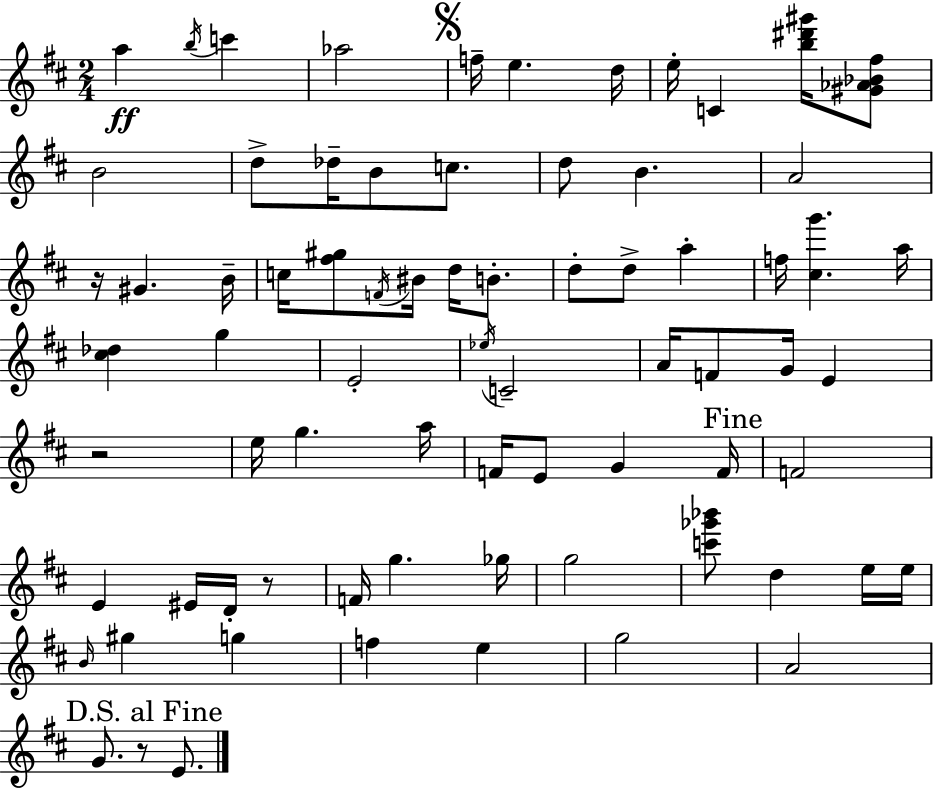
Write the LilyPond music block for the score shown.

{
  \clef treble
  \numericTimeSignature
  \time 2/4
  \key d \major
  a''4\ff \acciaccatura { b''16 } c'''4 | aes''2 | \mark \markup { \musicglyph "scripts.segno" } f''16-- e''4. d''16 | e''16-. c'4 <b'' dis''' gis'''>16 <gis' aes' bes' fis''>8 | \break b'2 | d''8-> des''16-- b'8 c''8. | d''8 b'4. | a'2 | \break r16 gis'4. b'16-- | c''16 <fis'' gis''>8 \acciaccatura { f'16 } bis'16 d''16 b'8.-. | d''8-. d''8-> a''4-. | f''16 <cis'' g'''>4. a''16 | \break <cis'' des''>4 g''4 | e'2-. | \acciaccatura { ees''16 } c'2-- | a'16 f'8 g'16 e'4 | \break r2 | e''16 g''4. a''16 | f'16 e'8 g'4 f'16 | \once \override Score.RehearsalMark.break-visibility = #begin-of-line-invisible \once \override Score.RehearsalMark.self-alignment-X = #RIGHT \mark "Fine" f'2 | \break e'4 eis'16 d'16-. r8 | f'16 g''4. ges''16 | g''2 | <c''' ges''' bes'''>8 d''4 e''16 e''16 | \break \grace { b'16 } gis''4 g''4 | f''4 e''4 | g''2 | a'2 | \break g'8. r8 e'8. | \once \override Score.RehearsalMark.break-visibility = #begin-of-line-invisible \once \override Score.RehearsalMark.self-alignment-X = #RIGHT \mark "D.S. al Fine" \bar "|."
}